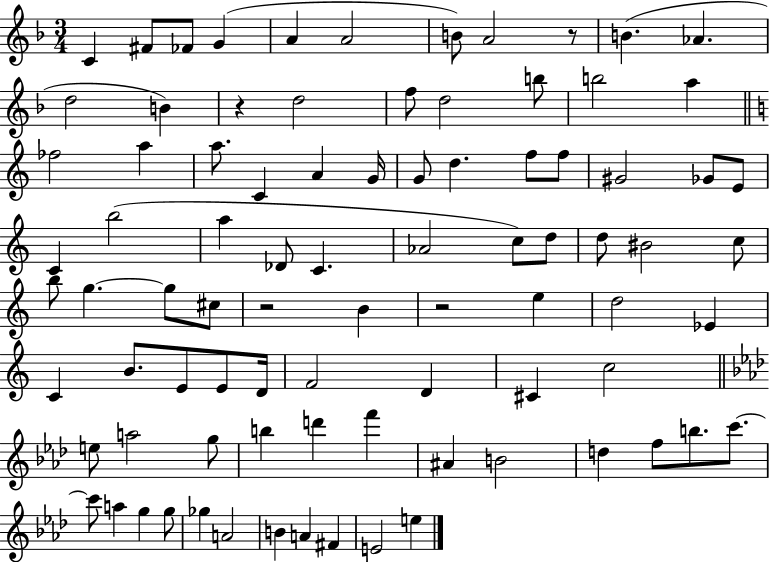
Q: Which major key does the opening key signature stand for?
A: F major